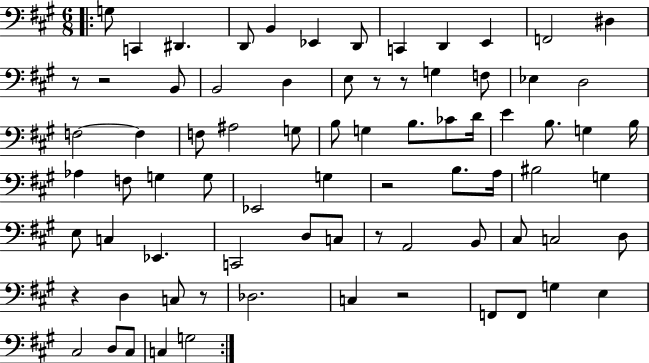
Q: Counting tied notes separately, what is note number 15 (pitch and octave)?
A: D3